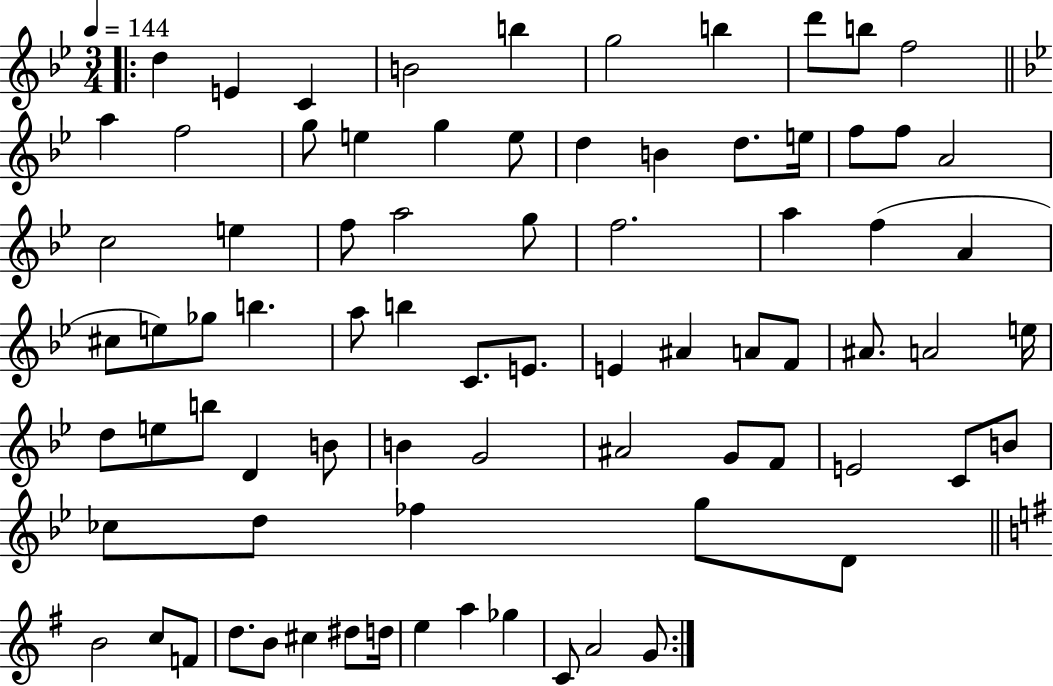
{
  \clef treble
  \numericTimeSignature
  \time 3/4
  \key bes \major
  \tempo 4 = 144
  \repeat volta 2 { \bar ".|:" d''4 e'4 c'4 | b'2 b''4 | g''2 b''4 | d'''8 b''8 f''2 | \break \bar "||" \break \key g \minor a''4 f''2 | g''8 e''4 g''4 e''8 | d''4 b'4 d''8. e''16 | f''8 f''8 a'2 | \break c''2 e''4 | f''8 a''2 g''8 | f''2. | a''4 f''4( a'4 | \break cis''8 e''8) ges''8 b''4. | a''8 b''4 c'8. e'8. | e'4 ais'4 a'8 f'8 | ais'8. a'2 e''16 | \break d''8 e''8 b''8 d'4 b'8 | b'4 g'2 | ais'2 g'8 f'8 | e'2 c'8 b'8 | \break ces''8 d''8 fes''4 g''8 d'8 | \bar "||" \break \key g \major b'2 c''8 f'8 | d''8. b'8 cis''4 dis''8 d''16 | e''4 a''4 ges''4 | c'8 a'2 g'8 | \break }
}